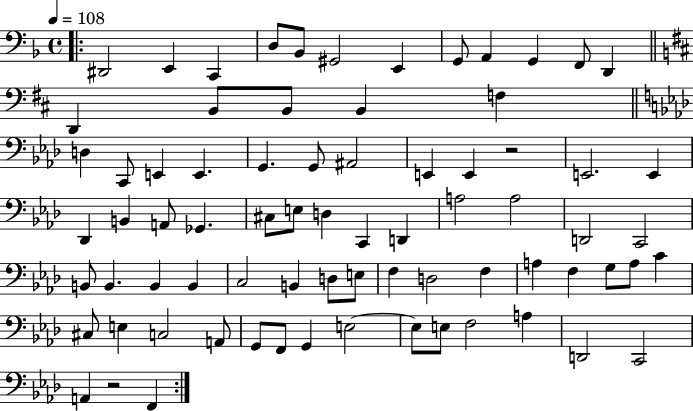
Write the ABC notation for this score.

X:1
T:
M:C
L:1/8
Q:1/4=108
K:F clef=bass
|: ^D,,4 E,,2 C,,2 | D, B,, ^G,,4 E,,2 | G,, A,,2 G,,2 F,, D,,2 ||
K:Bm clef=bass
D,,2 B,, B,, B,,2 =F,2 ||
K:Ab clef=bass
=D,2 C,, =E,,2 =E,,3 | G,,3 G,, ^A,,4 | =E,,2 =E,,2 z4 | =E,,6 =E,,2 |
D,,2 =B,,2 =A,, _G,,3 | ^C, =E, =D,2 =C,,2 =D,,2 | =A,4 =A,4 | =D,,4 C,,4 |
=B,, =B,,3 =B,,2 =B,,2 | C,4 =B,,2 =D, =E, | F,2 =D,4 F,2 | =A,2 F,2 G, =A, C2 |
^C, =E,2 =C,4 =A,, | G,, F,, G,,2 =E,4- | =E, =E, F,4 =A,2 | =D,,4 C,,4 |
=A,,2 z4 F,,2 :|